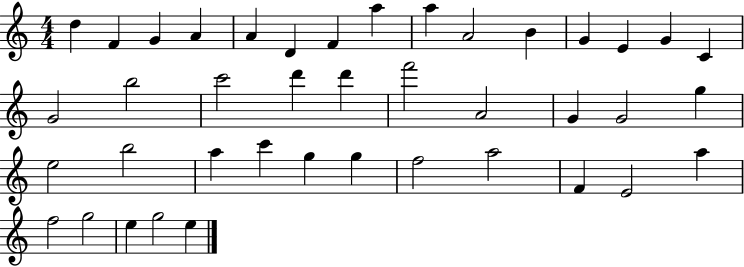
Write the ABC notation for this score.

X:1
T:
M:4/4
L:1/8
K:C
d2 F2 G2 A2 | A2 D2 F2 a2 | a2 A4 B2 | G2 E2 G2 C2 |
G4 b4 | c'4 d'2 d'2 | f'4 A4 | G2 G4 g2 |
e4 b4 | a2 c'2 g2 g2 | f4 a4 | F2 E4 a2 |
f4 g4 | e2 g4 e2 |]